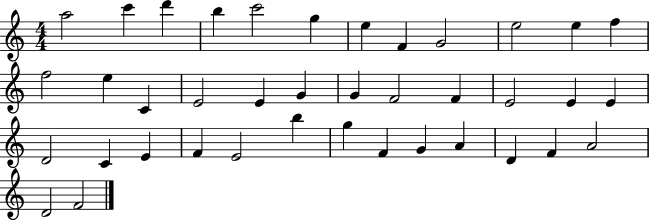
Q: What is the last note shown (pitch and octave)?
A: F4